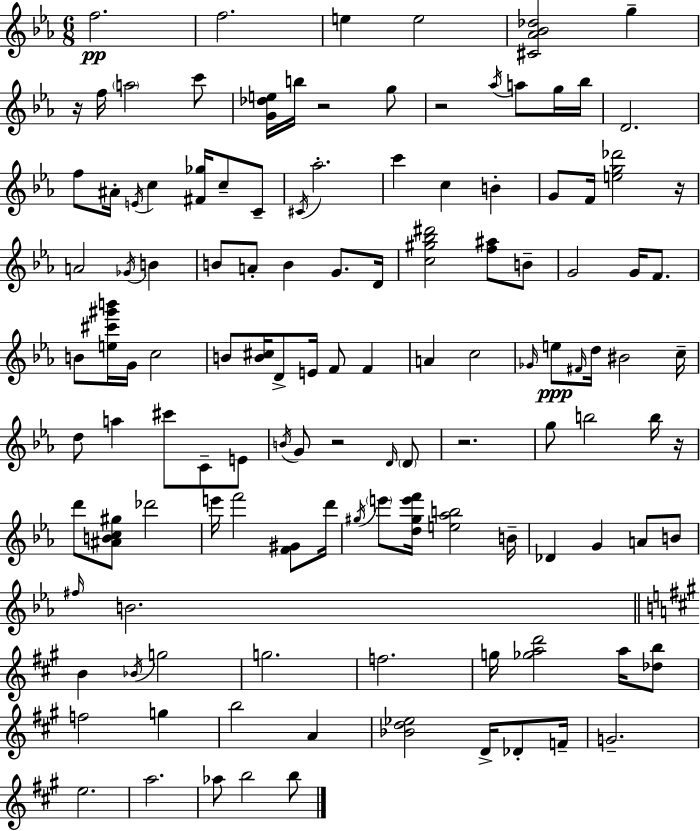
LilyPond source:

{
  \clef treble
  \numericTimeSignature
  \time 6/8
  \key c \minor
  f''2.\pp | f''2. | e''4 e''2 | <cis' aes' bes' des''>2 g''4-- | \break r16 f''16 \parenthesize a''2 c'''8 | <g' des'' e''>16 b''16 r2 g''8 | r2 \acciaccatura { aes''16 } a''8 g''16 bes''16 | d'2. | \break f''8 ais'16-. \acciaccatura { e'16 } c''4 <fis' ges''>16 c''8-- c'8-- | \acciaccatura { cis'16 } aes''2.-. | c'''4 c''4 b'4-. | g'8 f'16 <e'' g'' des'''>2 r16 | \break a'2 \acciaccatura { ges'16 } b'4 | b'8 a'8-. b'4 g'8. d'16 | <c'' gis'' bes'' dis'''>2 <f'' ais''>8 b'8-- | g'2 g'16 f'8. | \break b'8 <e'' cis''' gis''' b'''>16 g'16 c''2 | b'8 <b' cis''>16 d'8-> e'16 f'8 f'4 | a'4 c''2 | \grace { ges'16 }\ppp e''8 \grace { fis'16 } d''16 bis'2 c''16-- | \break d''8 a''4 cis'''8 c'8-- e'8 | \acciaccatura { b'16 } g'8 r2 \grace { d'16 } \parenthesize d'8 | r2. | g''8 b''2 b''16 r16 | \break d'''8 <ais' b' c'' gis''>8 des'''2 | e'''16 f'''2 <f' gis'>8 d'''16 | \acciaccatura { gis''16 } \parenthesize e'''8 <d'' gis'' e''' f'''>16 <e'' aes'' b''>2 b'16-- | des'4 g'4 a'8 b'8 | \break \grace { fis''16 } b'2. | \bar "||" \break \key a \major b'4 \acciaccatura { bes'16 } g''2 | g''2. | f''2. | g''16 <ges'' a'' d'''>2 a''16 <des'' b''>8 | \break f''2 g''4 | b''2 a'4 | <bes' d'' ees''>2 d'16-> des'8-. f'16-- | g'2.-- | \break e''2. | a''2. | aes''8 b''2 b''8 | \bar "|."
}